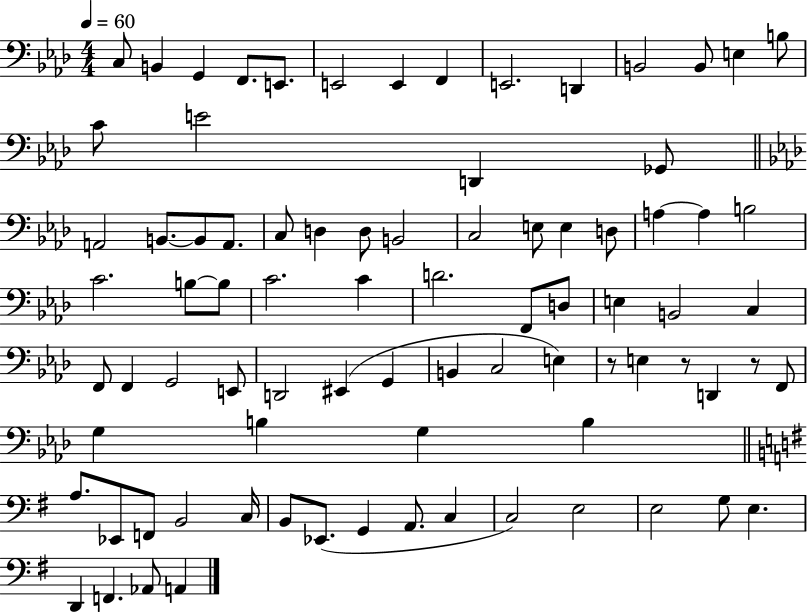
C3/e B2/q G2/q F2/e. E2/e. E2/h E2/q F2/q E2/h. D2/q B2/h B2/e E3/q B3/e C4/e E4/h D2/q Gb2/e A2/h B2/e. B2/e A2/e. C3/e D3/q D3/e B2/h C3/h E3/e E3/q D3/e A3/q A3/q B3/h C4/h. B3/e B3/e C4/h. C4/q D4/h. F2/e D3/e E3/q B2/h C3/q F2/e F2/q G2/h E2/e D2/h E#2/q G2/q B2/q C3/h E3/q R/e E3/q R/e D2/q R/e F2/e G3/q B3/q G3/q B3/q A3/e. Eb2/e F2/e B2/h C3/s B2/e Eb2/e. G2/q A2/e. C3/q C3/h E3/h E3/h G3/e E3/q. D2/q F2/q. Ab2/e A2/q